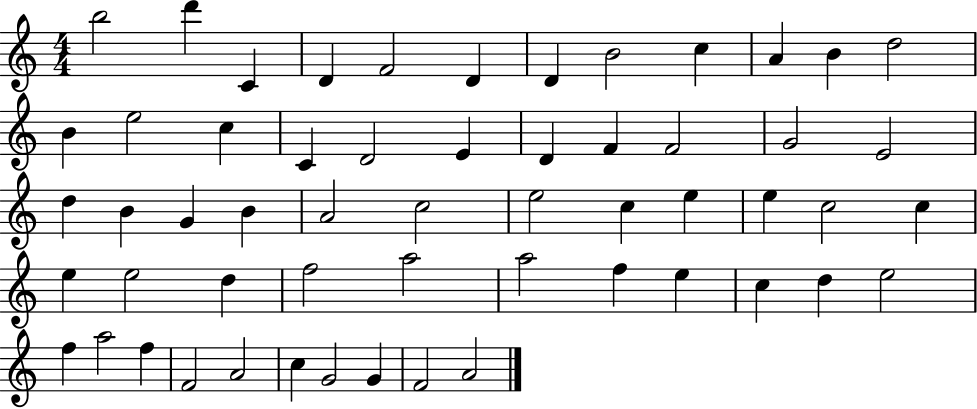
{
  \clef treble
  \numericTimeSignature
  \time 4/4
  \key c \major
  b''2 d'''4 c'4 | d'4 f'2 d'4 | d'4 b'2 c''4 | a'4 b'4 d''2 | \break b'4 e''2 c''4 | c'4 d'2 e'4 | d'4 f'4 f'2 | g'2 e'2 | \break d''4 b'4 g'4 b'4 | a'2 c''2 | e''2 c''4 e''4 | e''4 c''2 c''4 | \break e''4 e''2 d''4 | f''2 a''2 | a''2 f''4 e''4 | c''4 d''4 e''2 | \break f''4 a''2 f''4 | f'2 a'2 | c''4 g'2 g'4 | f'2 a'2 | \break \bar "|."
}